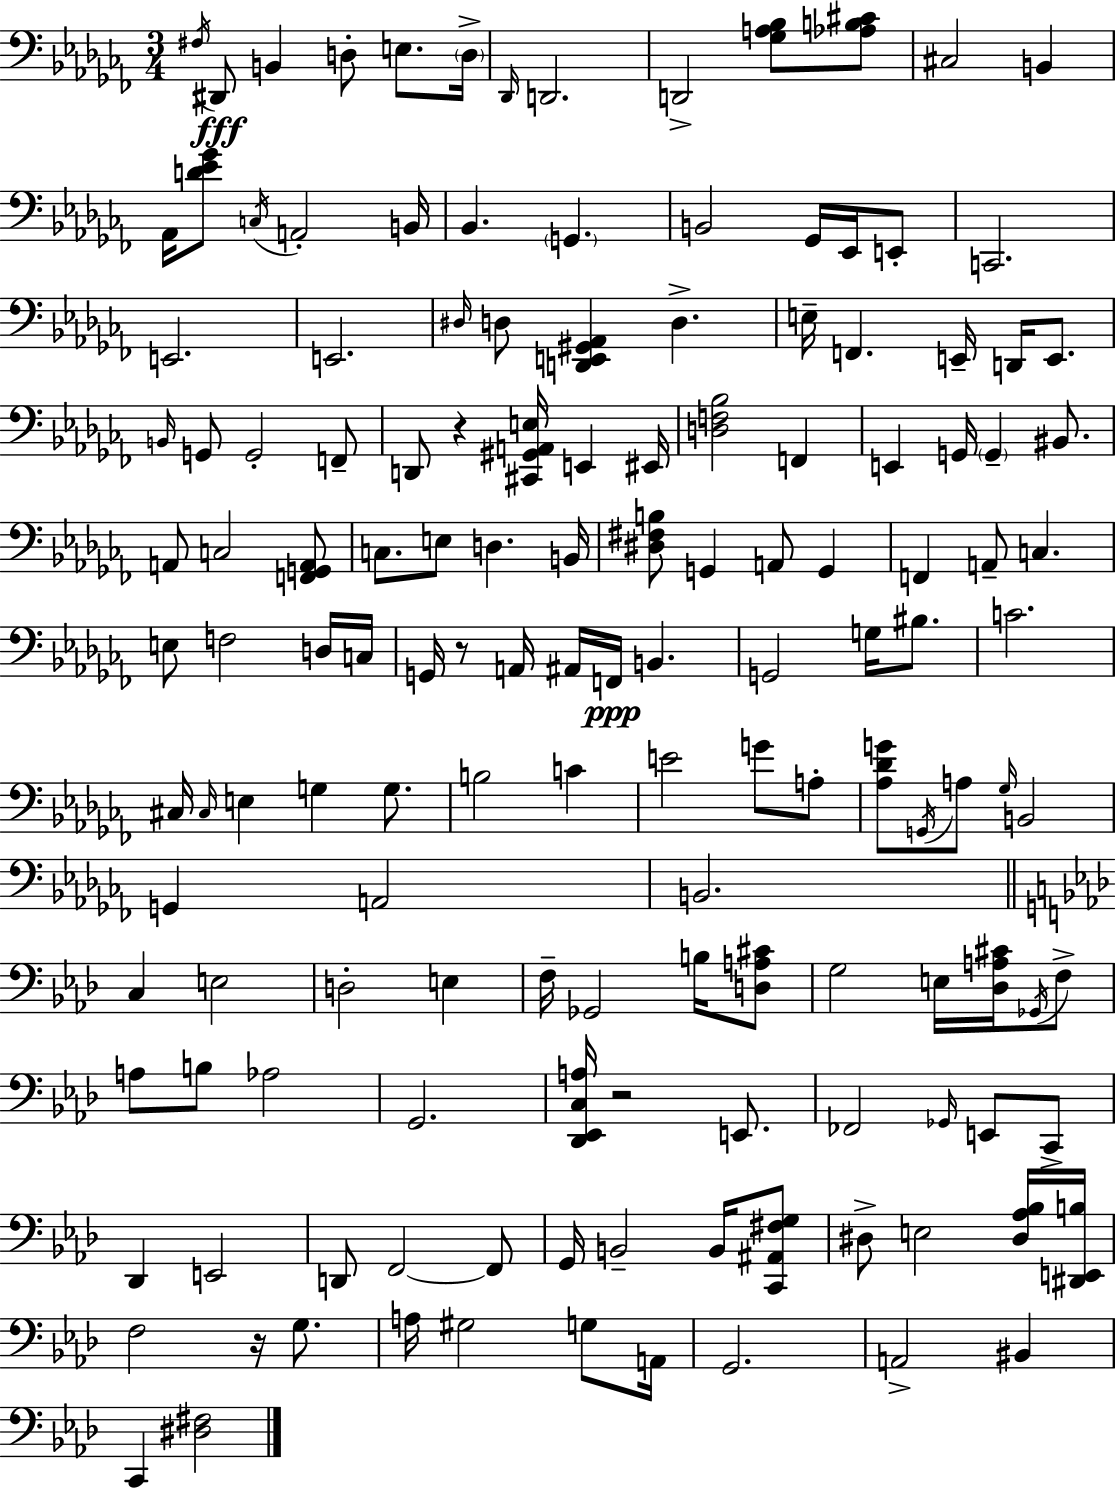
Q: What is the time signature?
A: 3/4